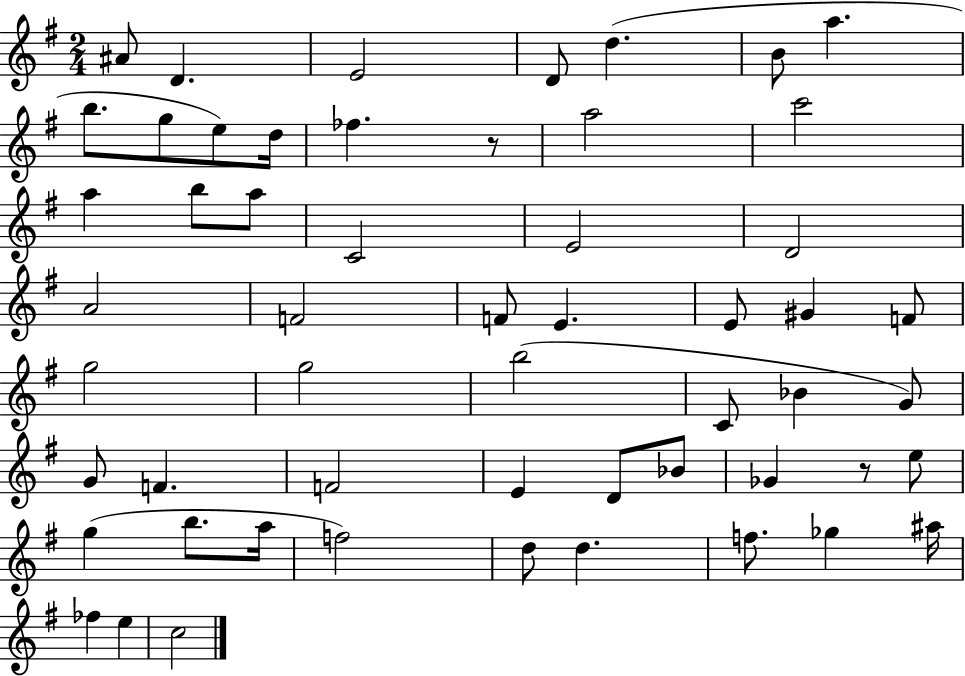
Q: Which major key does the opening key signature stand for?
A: G major